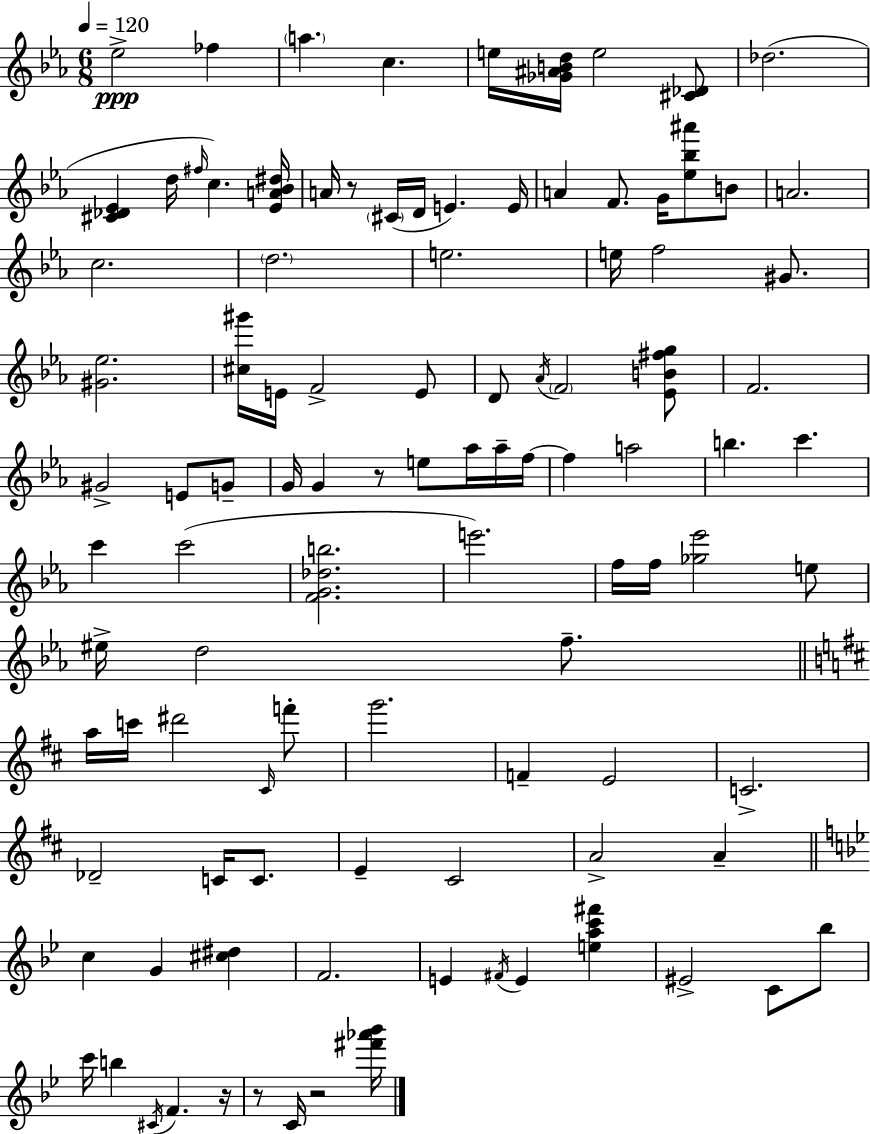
Eb5/h Fb5/q A5/q. C5/q. E5/s [Gb4,A#4,B4,D5]/s E5/h [C#4,Db4]/e Db5/h. [C#4,Db4,Eb4]/q D5/s {F#5/s} C5/q. [Eb4,A4,Bb4,D#5]/s A4/s R/e C#4/s D4/s E4/q. E4/s A4/q F4/e. G4/s [Eb5,Bb5,A#6]/e B4/e A4/h. C5/h. D5/h. E5/h. E5/s F5/h G#4/e. [G#4,Eb5]/h. [C#5,G#6]/s E4/s F4/h E4/e D4/e {Ab4/s} F4/h [Eb4,B4,F#5,G5]/e F4/h. G#4/h E4/e G4/e G4/s G4/q R/e E5/e Ab5/s Ab5/s F5/s F5/q A5/h B5/q. C6/q. C6/q C6/h [F4,G4,Db5,B5]/h. E6/h. F5/s F5/s [Gb5,Eb6]/h E5/e E#5/s D5/h F5/e. A5/s C6/s D#6/h {C#4/s} F6/e G6/h. F4/q E4/h C4/h. Db4/h C4/s C4/e. E4/q C#4/h A4/h A4/q C5/q G4/q [C#5,D#5]/q F4/h. E4/q {F#4/s} E4/q [E5,A5,C6,F#6]/q E#4/h C4/e Bb5/e C6/s B5/q {C#4/s} F4/q. R/s R/e C4/s R/h [F#6,Ab6,Bb6]/s